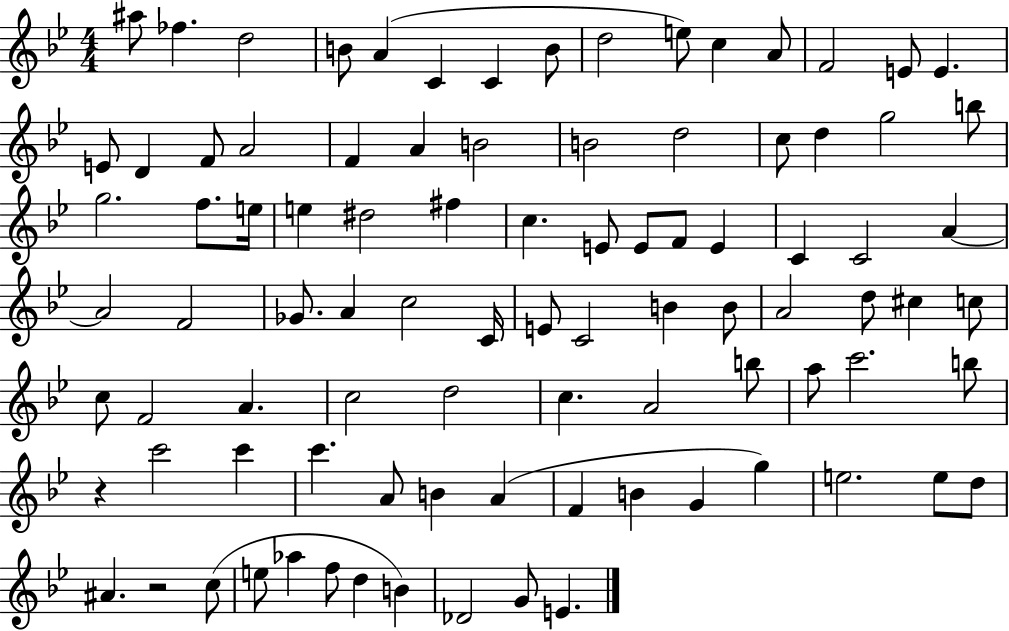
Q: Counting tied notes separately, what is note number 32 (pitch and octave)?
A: E5